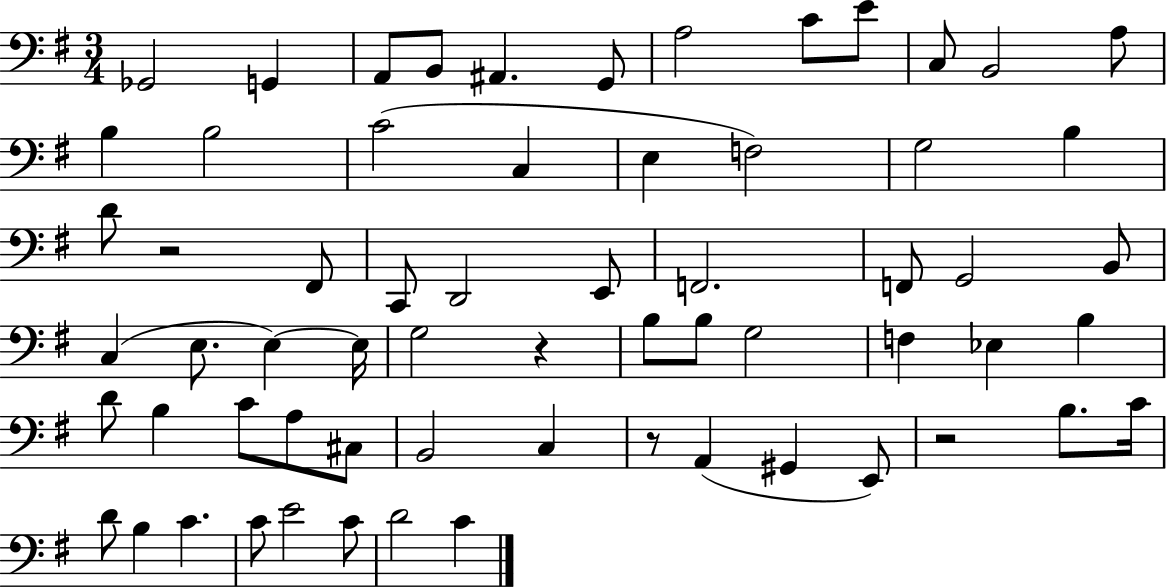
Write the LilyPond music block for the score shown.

{
  \clef bass
  \numericTimeSignature
  \time 3/4
  \key g \major
  ges,2 g,4 | a,8 b,8 ais,4. g,8 | a2 c'8 e'8 | c8 b,2 a8 | \break b4 b2 | c'2( c4 | e4 f2) | g2 b4 | \break d'8 r2 fis,8 | c,8 d,2 e,8 | f,2. | f,8 g,2 b,8 | \break c4( e8. e4~) e16 | g2 r4 | b8 b8 g2 | f4 ees4 b4 | \break d'8 b4 c'8 a8 cis8 | b,2 c4 | r8 a,4( gis,4 e,8) | r2 b8. c'16 | \break d'8 b4 c'4. | c'8 e'2 c'8 | d'2 c'4 | \bar "|."
}